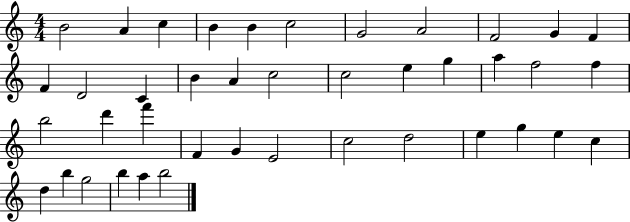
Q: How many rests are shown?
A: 0